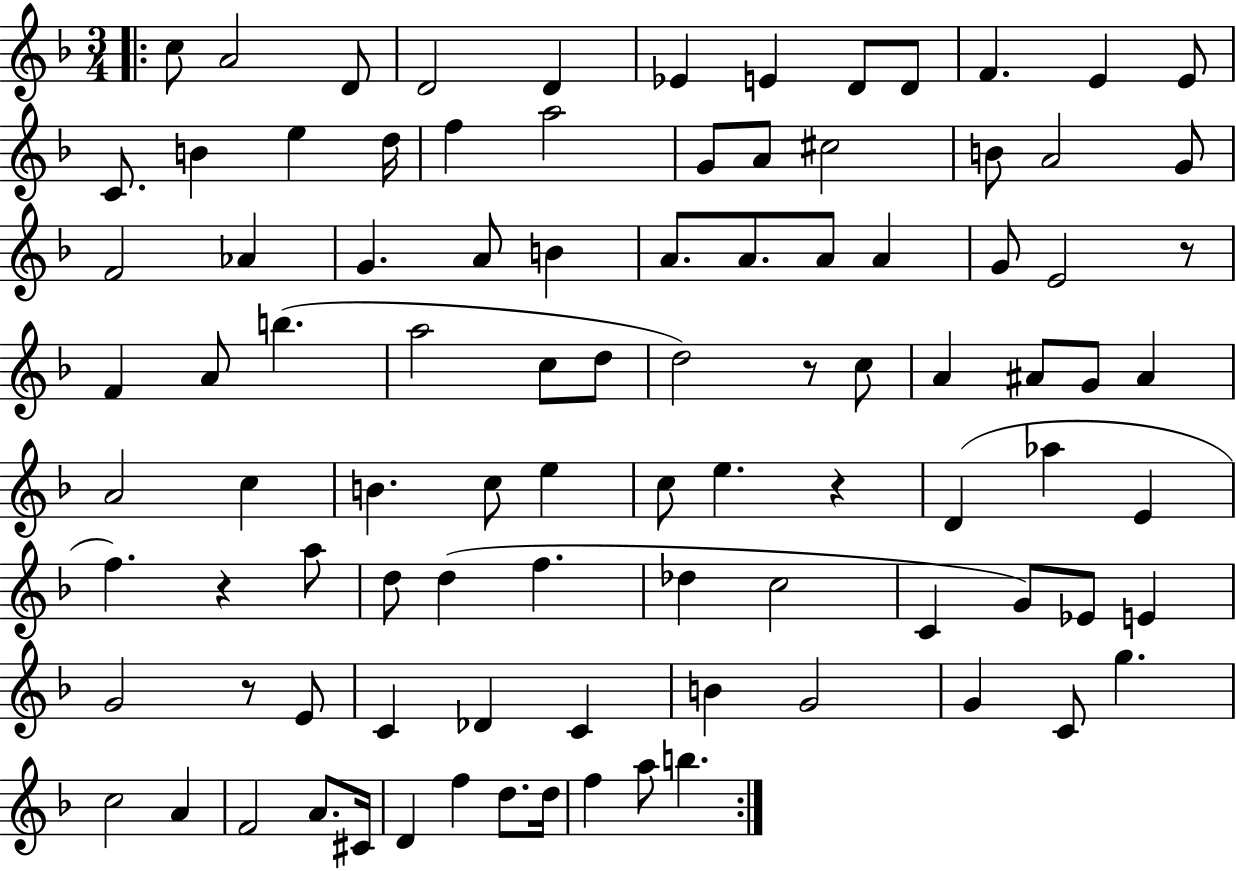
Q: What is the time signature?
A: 3/4